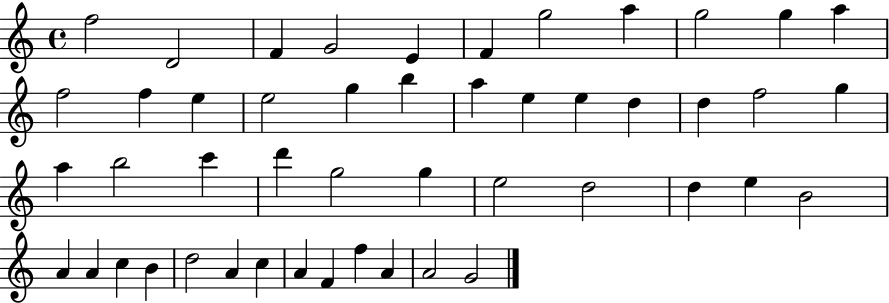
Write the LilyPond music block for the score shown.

{
  \clef treble
  \time 4/4
  \defaultTimeSignature
  \key c \major
  f''2 d'2 | f'4 g'2 e'4 | f'4 g''2 a''4 | g''2 g''4 a''4 | \break f''2 f''4 e''4 | e''2 g''4 b''4 | a''4 e''4 e''4 d''4 | d''4 f''2 g''4 | \break a''4 b''2 c'''4 | d'''4 g''2 g''4 | e''2 d''2 | d''4 e''4 b'2 | \break a'4 a'4 c''4 b'4 | d''2 a'4 c''4 | a'4 f'4 f''4 a'4 | a'2 g'2 | \break \bar "|."
}